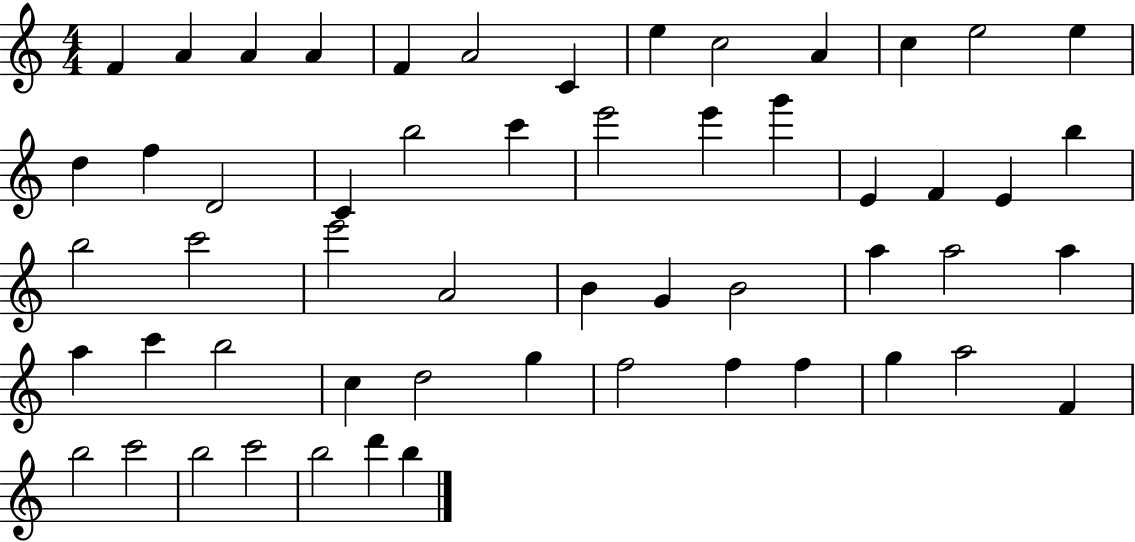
{
  \clef treble
  \numericTimeSignature
  \time 4/4
  \key c \major
  f'4 a'4 a'4 a'4 | f'4 a'2 c'4 | e''4 c''2 a'4 | c''4 e''2 e''4 | \break d''4 f''4 d'2 | c'4 b''2 c'''4 | e'''2 e'''4 g'''4 | e'4 f'4 e'4 b''4 | \break b''2 c'''2 | e'''2 a'2 | b'4 g'4 b'2 | a''4 a''2 a''4 | \break a''4 c'''4 b''2 | c''4 d''2 g''4 | f''2 f''4 f''4 | g''4 a''2 f'4 | \break b''2 c'''2 | b''2 c'''2 | b''2 d'''4 b''4 | \bar "|."
}